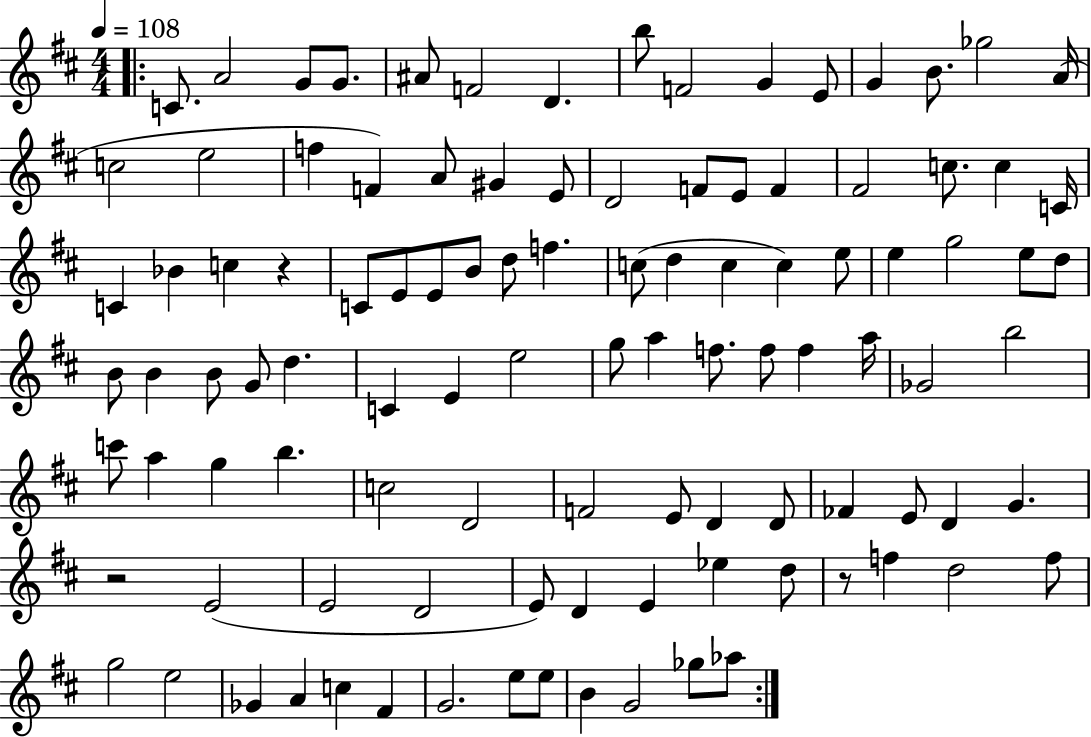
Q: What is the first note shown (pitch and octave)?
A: C4